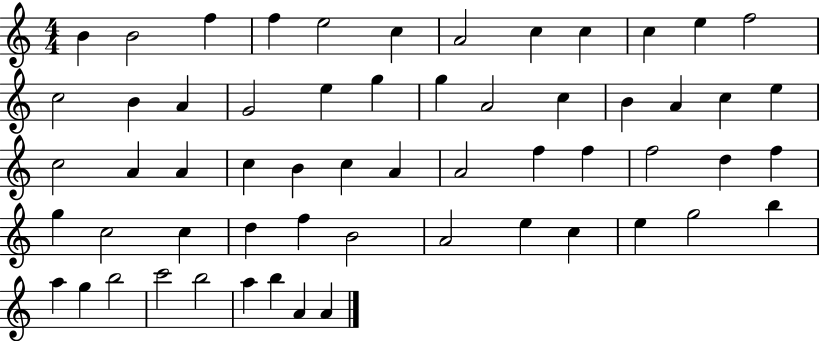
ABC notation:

X:1
T:
M:4/4
L:1/8
K:C
B2 B4 f2 | f2 e4 c2 | A4 c2 c2 | c2 e2 f4 |
c4 B2 A2 | G4 e2 g2 | g2 A4 c2 | B2 A2 c2 e2 |
c4 A2 A2 | c2 B2 c2 A2 | A4 f2 f2 | f4 d2 f2 |
g2 c4 c2 | d2 f2 B4 | A4 e2 c2 | e2 g4 b2 |
a2 g2 b4 | c'4 b4 | a2 b2 A2 A2 |]